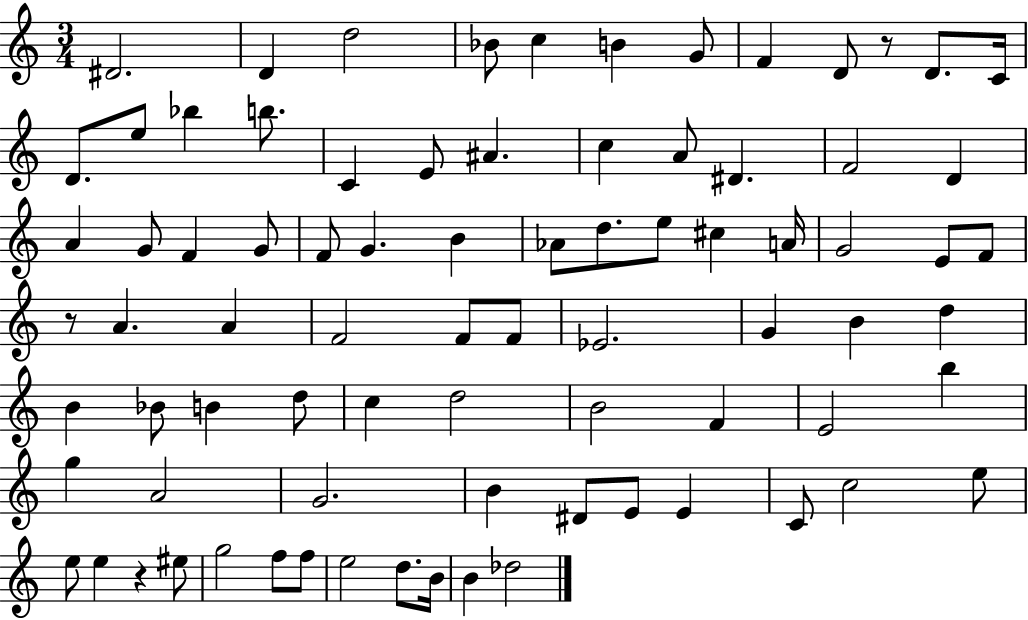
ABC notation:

X:1
T:
M:3/4
L:1/8
K:C
^D6 | D2 d4 | _B c2 =B2 G | F2 D z D3/2 C/2 |
D3/2 e _b2 =b3/2 | C2 E ^A3 | c2 A ^D3 | F4 D2 |
A2 G F2 G | F G3 B2 | _A d3/2 e ^c2 =A/2 | G4 E F |
z A3 A2 | F4 F F | _E6 | G2 B2 d2 |
B2 _B =B2 d | c2 d4 | B4 F2 | E4 b2 |
g2 A4 | G6 | B2 ^D E E2 | C c4 e |
e e2 z2 ^e | g4 f f | e4 d3/2 B/2 | B2 _d4 |]